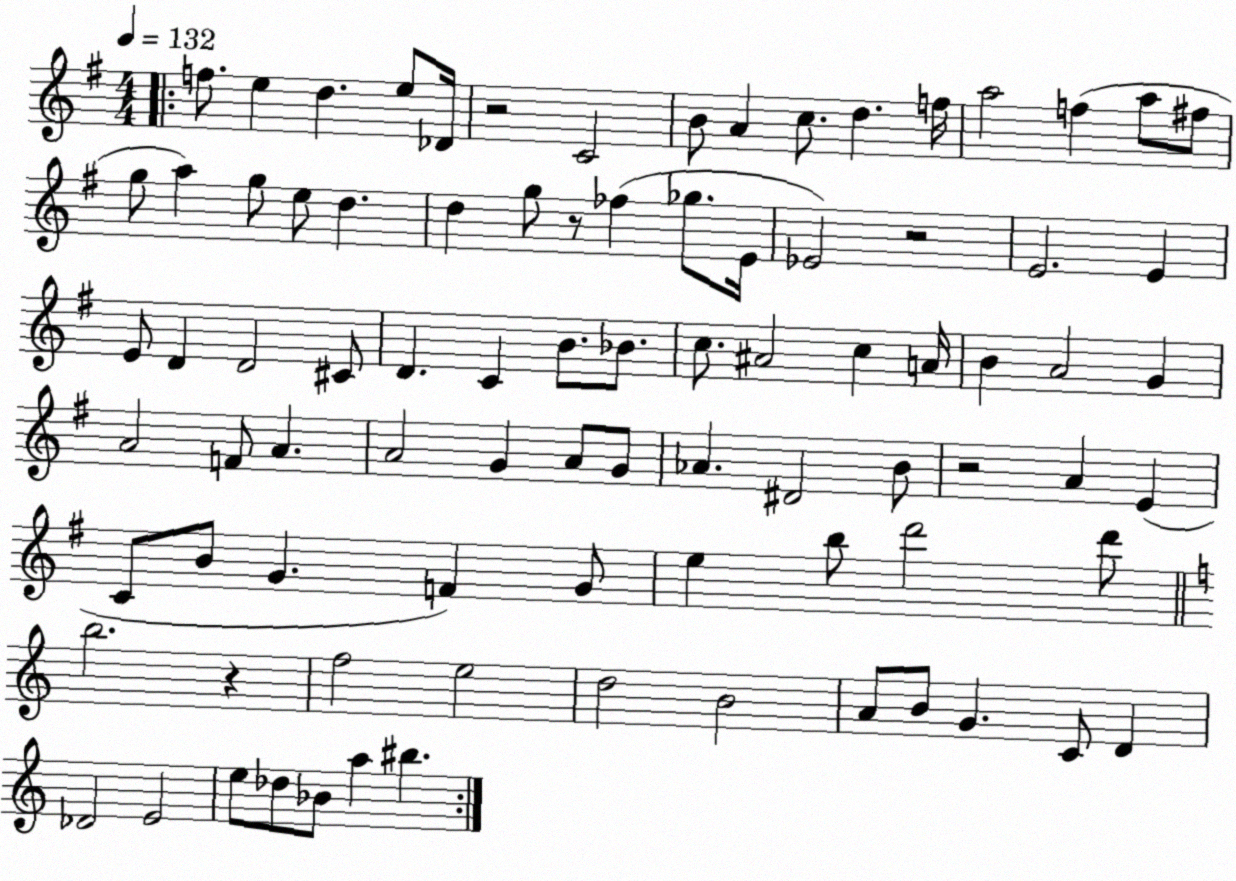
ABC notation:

X:1
T:
M:4/4
L:1/8
Q:1/4=132
K:G
|: =f3/2 e2 d3 e _D/2 | z4 C4 | B A2 c3/2 d3 =f/2 | a4 (=f2 a ^f |
g a2) g e d3 | d2 g z (_f2 _g3/2 E/2 | _E4) z4 | E6 E2 |
E D2 D4 ^C | D3 C2 B3/2 _B3/2 | c3/2 ^A4 c2 =A/2 | B2 A4 G2 |
A4 =F A3 | A4 G2 A G | _A3 ^D4 B | z4 A2 (E2 |
C B G3 =F2) G | e2 b d'4 d' ||
K:Am
b6 z2 | f4 e4 | d4 B4 | A B G3 C D2 |
_D4 E4 | e _d _B a2 ^b3 :|